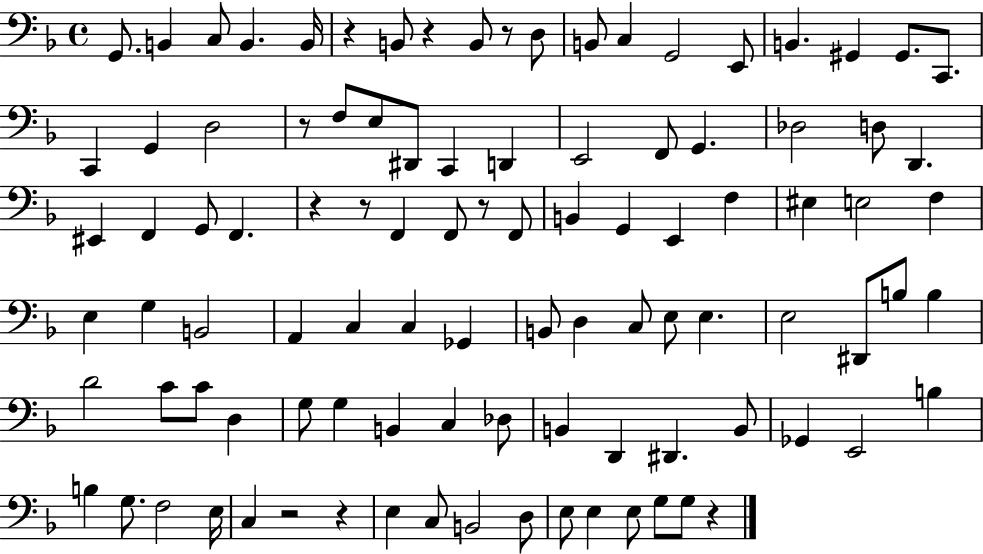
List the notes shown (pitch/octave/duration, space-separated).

G2/e. B2/q C3/e B2/q. B2/s R/q B2/e R/q B2/e R/e D3/e B2/e C3/q G2/h E2/e B2/q. G#2/q G#2/e. C2/e. C2/q G2/q D3/h R/e F3/e E3/e D#2/e C2/q D2/q E2/h F2/e G2/q. Db3/h D3/e D2/q. E#2/q F2/q G2/e F2/q. R/q R/e F2/q F2/e R/e F2/e B2/q G2/q E2/q F3/q E#3/q E3/h F3/q E3/q G3/q B2/h A2/q C3/q C3/q Gb2/q B2/e D3/q C3/e E3/e E3/q. E3/h D#2/e B3/e B3/q D4/h C4/e C4/e D3/q G3/e G3/q B2/q C3/q Db3/e B2/q D2/q D#2/q. B2/e Gb2/q E2/h B3/q B3/q G3/e. F3/h E3/s C3/q R/h R/q E3/q C3/e B2/h D3/e E3/e E3/q E3/e G3/e G3/e R/q